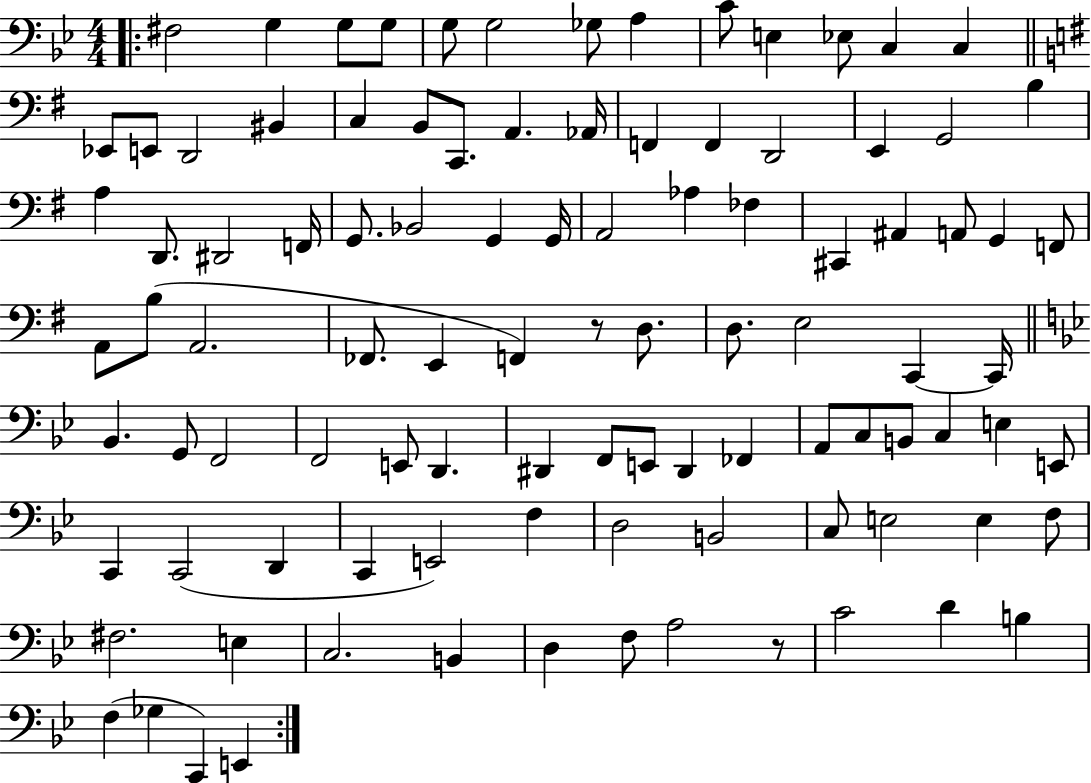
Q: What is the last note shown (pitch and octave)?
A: E2